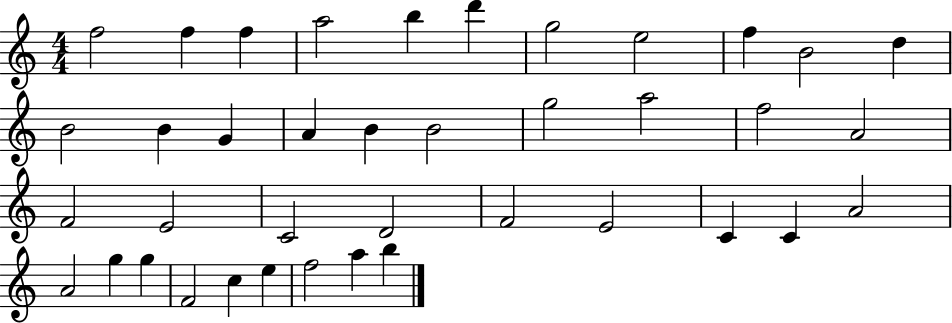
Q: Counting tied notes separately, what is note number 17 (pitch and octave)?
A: B4